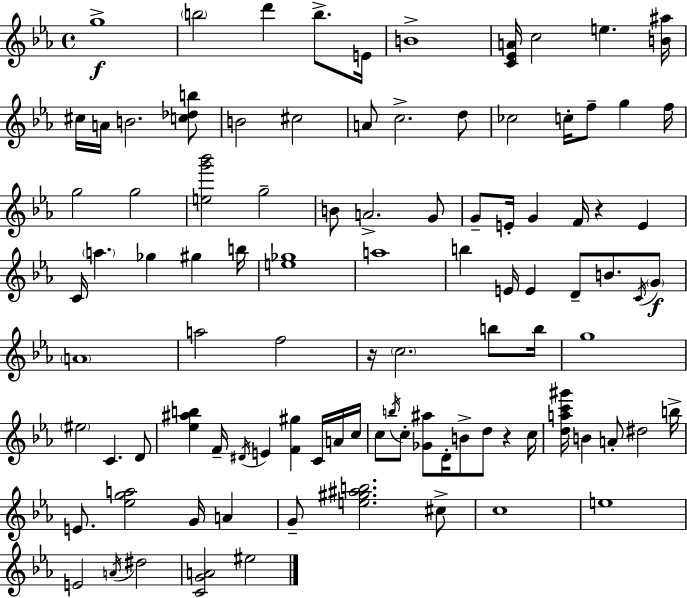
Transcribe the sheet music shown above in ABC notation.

X:1
T:
M:C
L:1/8
K:Eb
!f!!accent!g8 | =b4 d'2 !accent!=b3/2 =E/2 | !accent!=B8 | [CE=A]/2 c4 =e3 [=B^a]/2 |
^c/2 =A/2 =B6 [=c_d=b] | =B4 ^c4 | =A !accent!c6 d | _c4 .=c/2 !tenuto!f g2 f/2 |
g4 g4 | [=eg'b']4 !tenuto!g4 | =B !accent!=A6 G | !tenuto!G .=E/2 G2 F/2 z2 =E2 |
C/2 =a3 _g2 ^g2 =b/2 | [=e_g]8 | =a8 | =b2 =E/2 =E2 !tenuto!D =B3/2 {/C/2} !f!G |
=A8 | =a4 f4 | z/2 c6 =b =b/2 | g8 |
^e4 C3 D | [e^a=b]2 !tenuto!F/2 {/^D/2} =E2 [F^g]2 C/2 =A/2 c/2 | c {/=b/2} .c [_G^a] .D/2 !accent!=B d z2 c/2 | [d=ac'^g']/2 =B2 .=A ^d4 !accent!=b/2 |
=E3/2 [_eg=a]4 G/2 =A2 | !tenuto!G [=e^g^a=b]6 !accent!^c | c8 | =e8 |
=E4 {/=A/2} ^d4 | [CG=A]4 ^e4 |]